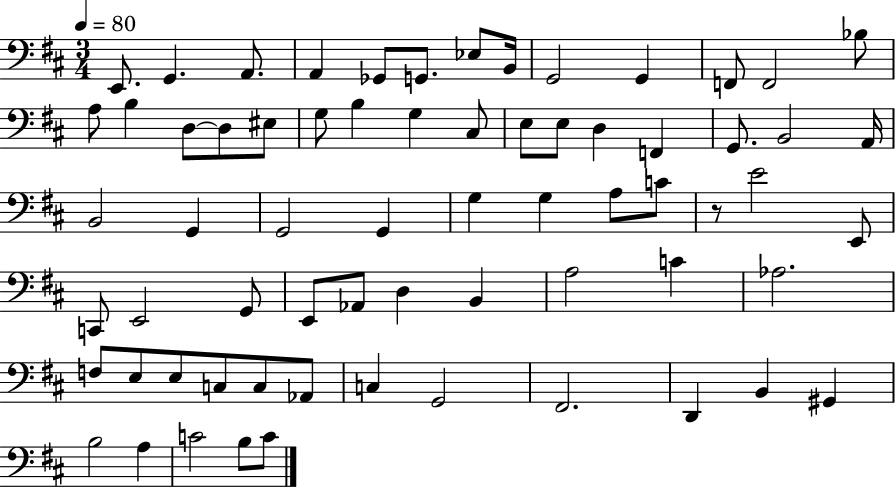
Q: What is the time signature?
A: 3/4